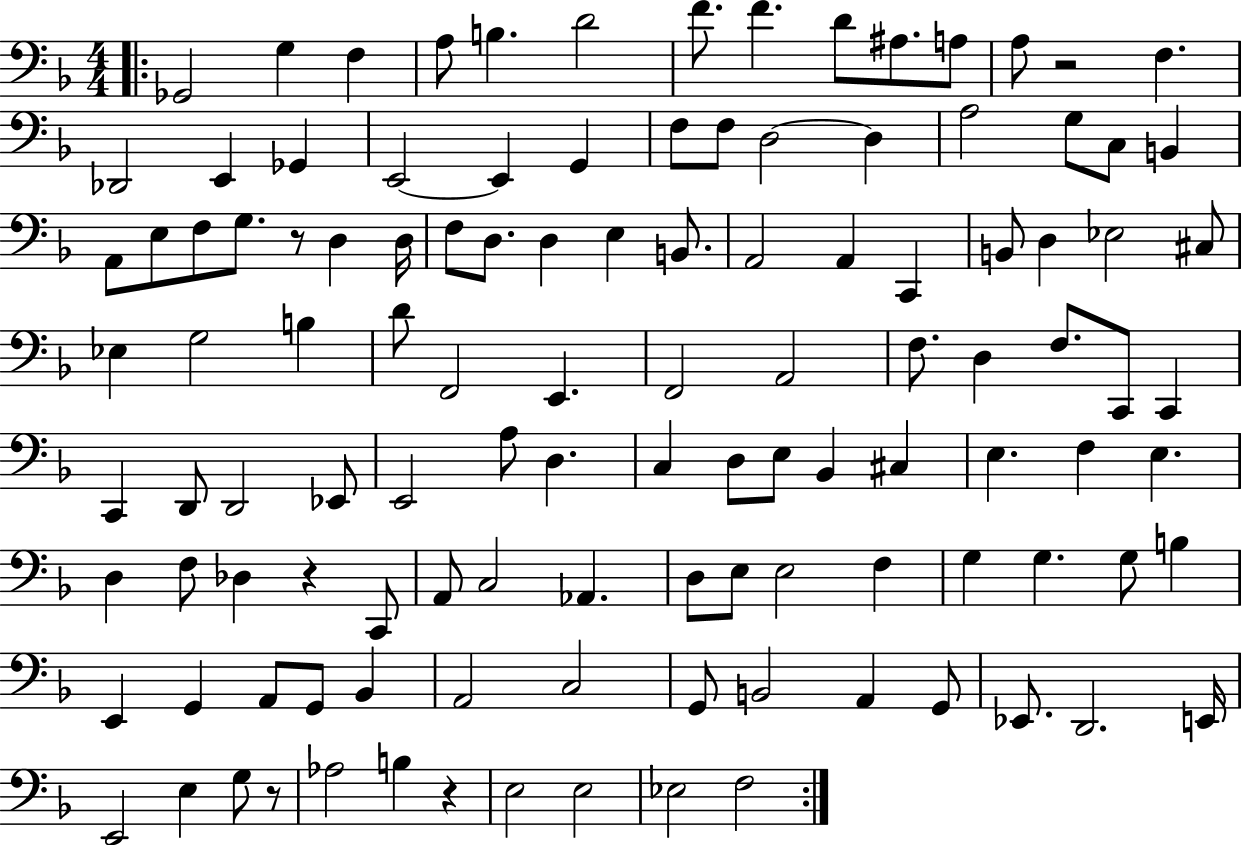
X:1
T:
M:4/4
L:1/8
K:F clef=bass
|: _G,,4 =G,2 F,2 | A, =B,3 D4 | F3/2 F3 D ^A,3/2 =A, | A, z4 F,3 |
_D,,4 E,,2 _G,,2 | E,,4- E,,2 G,,2 | F, F, D,4- D,2 | A,4 G, C, =B,,2 |
A,, E, F, G,3/2 z D,2 D,/2 | F, D,3/2 D,2 E,2 =B,,3/2 | A,,4 A,,2 C,,2 | =B,, D,2 _E,4 ^C, |
_E,2 G,4 =B,2 | D F,,4 E,,3 | F,,4 A,,4 | F,3/2 D,2 F,3/2 C,, C,,2 |
C,,2 D,, D,,4 _E,, | E,,4 A, D,3 | C,2 D, E, B,,2 ^C,2 | E,3 F,2 E,3 |
D,2 F, _D,2 z2 C,, | A,, C,4 _A,,3 | D, E, E,4 F,2 | G,2 G,3 G, =B,2 |
E,,2 G,,2 A,, G,, B,,2 | A,,4 C,4 | G,, =B,,4 A,,2 G,, | _E,,3/2 D,,6 =E,,/2 |
E,,4 E,2 G, z | _A,4 =B,2 z2 | E,4 E,4 | _E,4 F,4 :|